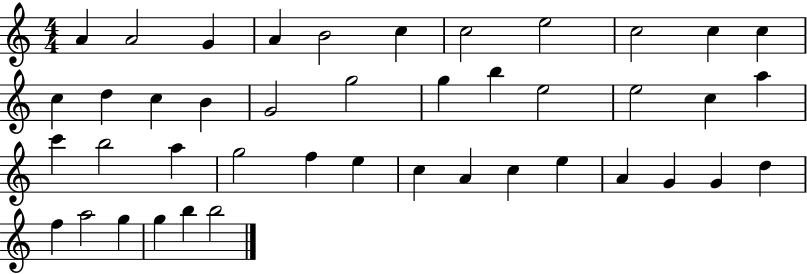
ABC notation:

X:1
T:
M:4/4
L:1/8
K:C
A2 A4 G2 | A2 B4 c2 | c4 e4 | c4 c2 c2 |
c2 d2 c2 B2 | G4 g4 | g2 b2 e4 | e4 c2 a2 |
c'2 b4 a2 | g4 f2 e2 | c2 A2 c2 e2 | A2 G2 G2 d2 |
f2 a4 g2 | g2 b2 b4 |]